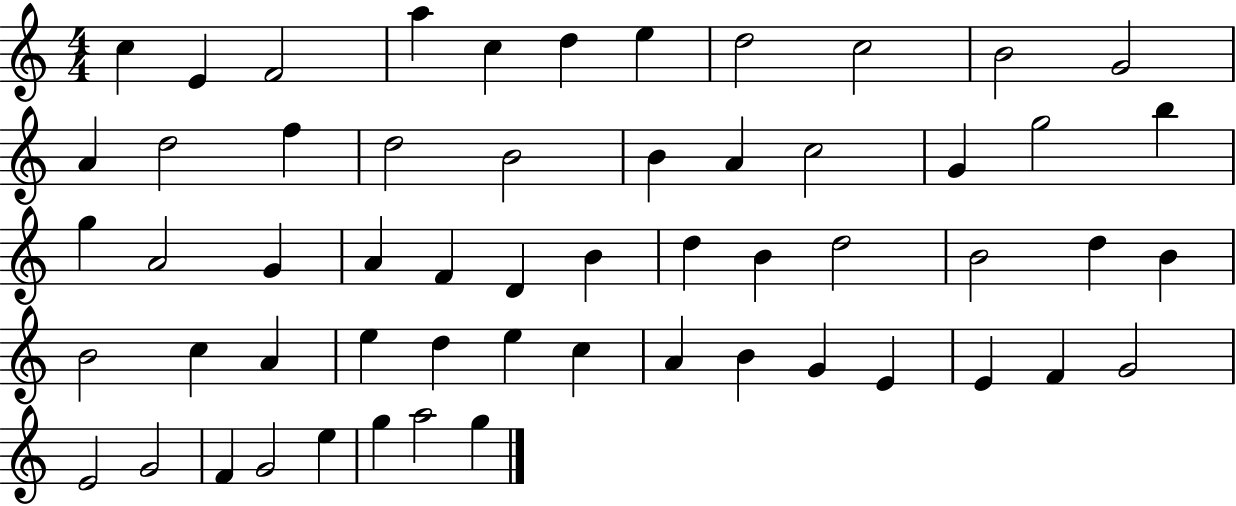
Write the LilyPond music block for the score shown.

{
  \clef treble
  \numericTimeSignature
  \time 4/4
  \key c \major
  c''4 e'4 f'2 | a''4 c''4 d''4 e''4 | d''2 c''2 | b'2 g'2 | \break a'4 d''2 f''4 | d''2 b'2 | b'4 a'4 c''2 | g'4 g''2 b''4 | \break g''4 a'2 g'4 | a'4 f'4 d'4 b'4 | d''4 b'4 d''2 | b'2 d''4 b'4 | \break b'2 c''4 a'4 | e''4 d''4 e''4 c''4 | a'4 b'4 g'4 e'4 | e'4 f'4 g'2 | \break e'2 g'2 | f'4 g'2 e''4 | g''4 a''2 g''4 | \bar "|."
}